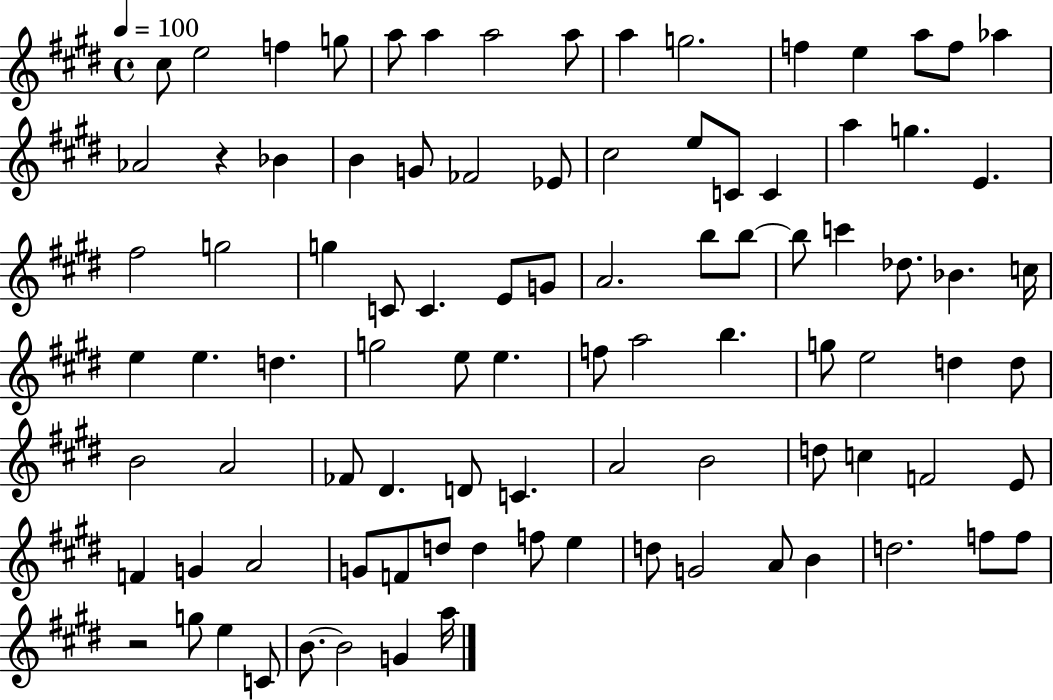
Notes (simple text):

C#5/e E5/h F5/q G5/e A5/e A5/q A5/h A5/e A5/q G5/h. F5/q E5/q A5/e F5/e Ab5/q Ab4/h R/q Bb4/q B4/q G4/e Fb4/h Eb4/e C#5/h E5/e C4/e C4/q A5/q G5/q. E4/q. F#5/h G5/h G5/q C4/e C4/q. E4/e G4/e A4/h. B5/e B5/e B5/e C6/q Db5/e. Bb4/q. C5/s E5/q E5/q. D5/q. G5/h E5/e E5/q. F5/e A5/h B5/q. G5/e E5/h D5/q D5/e B4/h A4/h Fb4/e D#4/q. D4/e C4/q. A4/h B4/h D5/e C5/q F4/h E4/e F4/q G4/q A4/h G4/e F4/e D5/e D5/q F5/e E5/q D5/e G4/h A4/e B4/q D5/h. F5/e F5/e R/h G5/e E5/q C4/e B4/e. B4/h G4/q A5/s